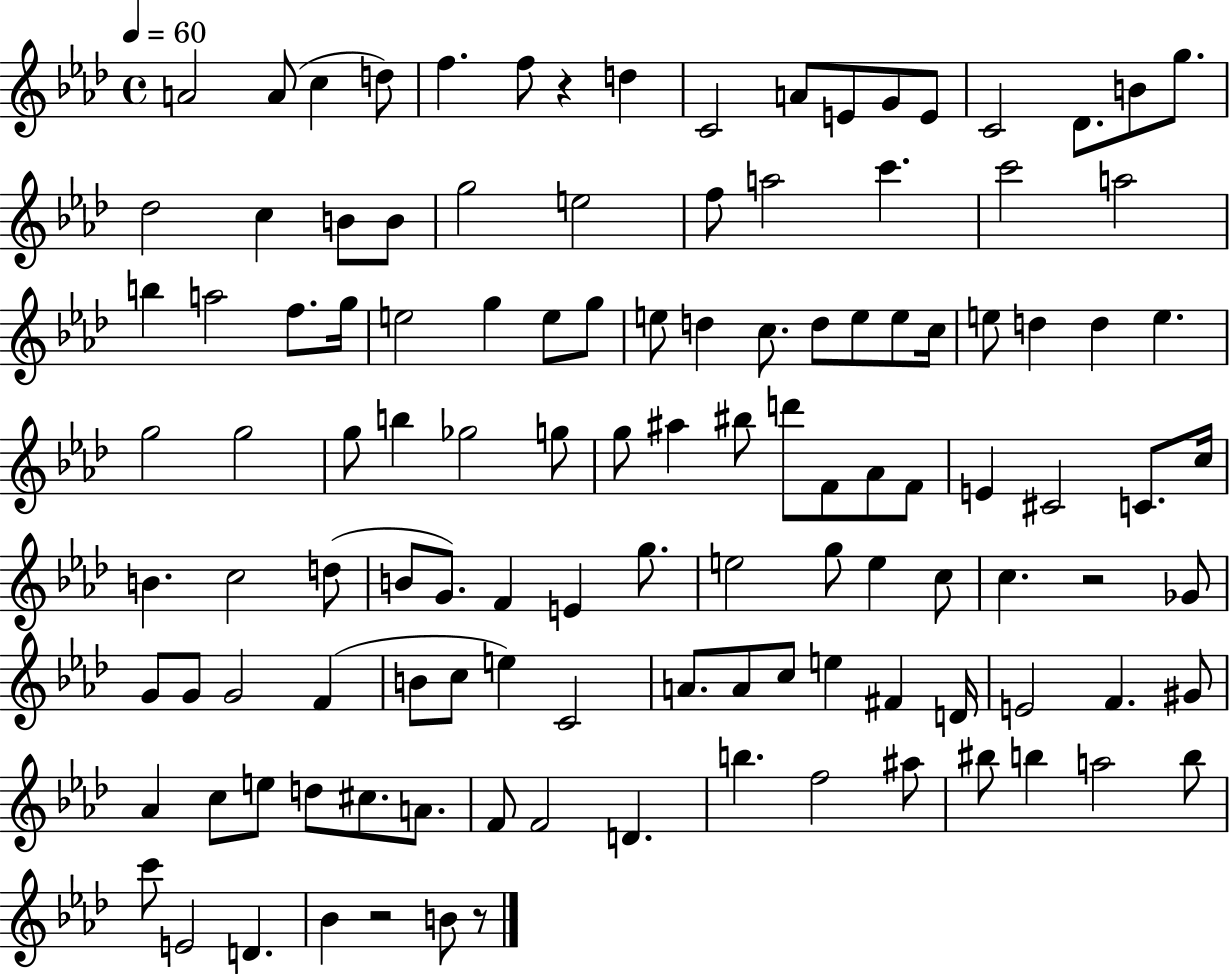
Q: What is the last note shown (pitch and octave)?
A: B4